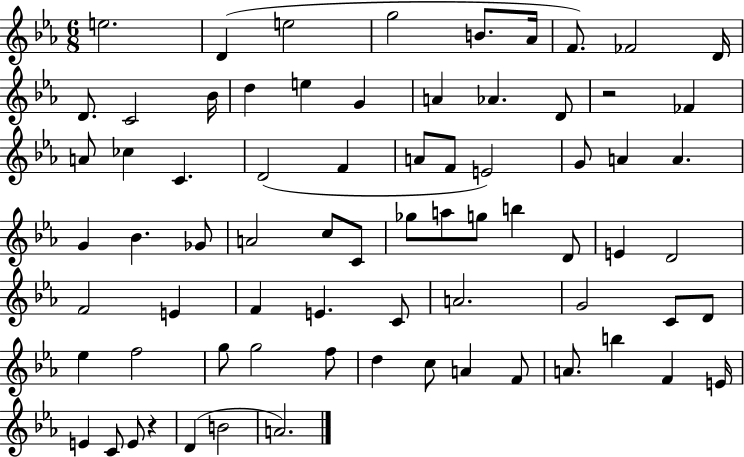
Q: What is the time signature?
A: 6/8